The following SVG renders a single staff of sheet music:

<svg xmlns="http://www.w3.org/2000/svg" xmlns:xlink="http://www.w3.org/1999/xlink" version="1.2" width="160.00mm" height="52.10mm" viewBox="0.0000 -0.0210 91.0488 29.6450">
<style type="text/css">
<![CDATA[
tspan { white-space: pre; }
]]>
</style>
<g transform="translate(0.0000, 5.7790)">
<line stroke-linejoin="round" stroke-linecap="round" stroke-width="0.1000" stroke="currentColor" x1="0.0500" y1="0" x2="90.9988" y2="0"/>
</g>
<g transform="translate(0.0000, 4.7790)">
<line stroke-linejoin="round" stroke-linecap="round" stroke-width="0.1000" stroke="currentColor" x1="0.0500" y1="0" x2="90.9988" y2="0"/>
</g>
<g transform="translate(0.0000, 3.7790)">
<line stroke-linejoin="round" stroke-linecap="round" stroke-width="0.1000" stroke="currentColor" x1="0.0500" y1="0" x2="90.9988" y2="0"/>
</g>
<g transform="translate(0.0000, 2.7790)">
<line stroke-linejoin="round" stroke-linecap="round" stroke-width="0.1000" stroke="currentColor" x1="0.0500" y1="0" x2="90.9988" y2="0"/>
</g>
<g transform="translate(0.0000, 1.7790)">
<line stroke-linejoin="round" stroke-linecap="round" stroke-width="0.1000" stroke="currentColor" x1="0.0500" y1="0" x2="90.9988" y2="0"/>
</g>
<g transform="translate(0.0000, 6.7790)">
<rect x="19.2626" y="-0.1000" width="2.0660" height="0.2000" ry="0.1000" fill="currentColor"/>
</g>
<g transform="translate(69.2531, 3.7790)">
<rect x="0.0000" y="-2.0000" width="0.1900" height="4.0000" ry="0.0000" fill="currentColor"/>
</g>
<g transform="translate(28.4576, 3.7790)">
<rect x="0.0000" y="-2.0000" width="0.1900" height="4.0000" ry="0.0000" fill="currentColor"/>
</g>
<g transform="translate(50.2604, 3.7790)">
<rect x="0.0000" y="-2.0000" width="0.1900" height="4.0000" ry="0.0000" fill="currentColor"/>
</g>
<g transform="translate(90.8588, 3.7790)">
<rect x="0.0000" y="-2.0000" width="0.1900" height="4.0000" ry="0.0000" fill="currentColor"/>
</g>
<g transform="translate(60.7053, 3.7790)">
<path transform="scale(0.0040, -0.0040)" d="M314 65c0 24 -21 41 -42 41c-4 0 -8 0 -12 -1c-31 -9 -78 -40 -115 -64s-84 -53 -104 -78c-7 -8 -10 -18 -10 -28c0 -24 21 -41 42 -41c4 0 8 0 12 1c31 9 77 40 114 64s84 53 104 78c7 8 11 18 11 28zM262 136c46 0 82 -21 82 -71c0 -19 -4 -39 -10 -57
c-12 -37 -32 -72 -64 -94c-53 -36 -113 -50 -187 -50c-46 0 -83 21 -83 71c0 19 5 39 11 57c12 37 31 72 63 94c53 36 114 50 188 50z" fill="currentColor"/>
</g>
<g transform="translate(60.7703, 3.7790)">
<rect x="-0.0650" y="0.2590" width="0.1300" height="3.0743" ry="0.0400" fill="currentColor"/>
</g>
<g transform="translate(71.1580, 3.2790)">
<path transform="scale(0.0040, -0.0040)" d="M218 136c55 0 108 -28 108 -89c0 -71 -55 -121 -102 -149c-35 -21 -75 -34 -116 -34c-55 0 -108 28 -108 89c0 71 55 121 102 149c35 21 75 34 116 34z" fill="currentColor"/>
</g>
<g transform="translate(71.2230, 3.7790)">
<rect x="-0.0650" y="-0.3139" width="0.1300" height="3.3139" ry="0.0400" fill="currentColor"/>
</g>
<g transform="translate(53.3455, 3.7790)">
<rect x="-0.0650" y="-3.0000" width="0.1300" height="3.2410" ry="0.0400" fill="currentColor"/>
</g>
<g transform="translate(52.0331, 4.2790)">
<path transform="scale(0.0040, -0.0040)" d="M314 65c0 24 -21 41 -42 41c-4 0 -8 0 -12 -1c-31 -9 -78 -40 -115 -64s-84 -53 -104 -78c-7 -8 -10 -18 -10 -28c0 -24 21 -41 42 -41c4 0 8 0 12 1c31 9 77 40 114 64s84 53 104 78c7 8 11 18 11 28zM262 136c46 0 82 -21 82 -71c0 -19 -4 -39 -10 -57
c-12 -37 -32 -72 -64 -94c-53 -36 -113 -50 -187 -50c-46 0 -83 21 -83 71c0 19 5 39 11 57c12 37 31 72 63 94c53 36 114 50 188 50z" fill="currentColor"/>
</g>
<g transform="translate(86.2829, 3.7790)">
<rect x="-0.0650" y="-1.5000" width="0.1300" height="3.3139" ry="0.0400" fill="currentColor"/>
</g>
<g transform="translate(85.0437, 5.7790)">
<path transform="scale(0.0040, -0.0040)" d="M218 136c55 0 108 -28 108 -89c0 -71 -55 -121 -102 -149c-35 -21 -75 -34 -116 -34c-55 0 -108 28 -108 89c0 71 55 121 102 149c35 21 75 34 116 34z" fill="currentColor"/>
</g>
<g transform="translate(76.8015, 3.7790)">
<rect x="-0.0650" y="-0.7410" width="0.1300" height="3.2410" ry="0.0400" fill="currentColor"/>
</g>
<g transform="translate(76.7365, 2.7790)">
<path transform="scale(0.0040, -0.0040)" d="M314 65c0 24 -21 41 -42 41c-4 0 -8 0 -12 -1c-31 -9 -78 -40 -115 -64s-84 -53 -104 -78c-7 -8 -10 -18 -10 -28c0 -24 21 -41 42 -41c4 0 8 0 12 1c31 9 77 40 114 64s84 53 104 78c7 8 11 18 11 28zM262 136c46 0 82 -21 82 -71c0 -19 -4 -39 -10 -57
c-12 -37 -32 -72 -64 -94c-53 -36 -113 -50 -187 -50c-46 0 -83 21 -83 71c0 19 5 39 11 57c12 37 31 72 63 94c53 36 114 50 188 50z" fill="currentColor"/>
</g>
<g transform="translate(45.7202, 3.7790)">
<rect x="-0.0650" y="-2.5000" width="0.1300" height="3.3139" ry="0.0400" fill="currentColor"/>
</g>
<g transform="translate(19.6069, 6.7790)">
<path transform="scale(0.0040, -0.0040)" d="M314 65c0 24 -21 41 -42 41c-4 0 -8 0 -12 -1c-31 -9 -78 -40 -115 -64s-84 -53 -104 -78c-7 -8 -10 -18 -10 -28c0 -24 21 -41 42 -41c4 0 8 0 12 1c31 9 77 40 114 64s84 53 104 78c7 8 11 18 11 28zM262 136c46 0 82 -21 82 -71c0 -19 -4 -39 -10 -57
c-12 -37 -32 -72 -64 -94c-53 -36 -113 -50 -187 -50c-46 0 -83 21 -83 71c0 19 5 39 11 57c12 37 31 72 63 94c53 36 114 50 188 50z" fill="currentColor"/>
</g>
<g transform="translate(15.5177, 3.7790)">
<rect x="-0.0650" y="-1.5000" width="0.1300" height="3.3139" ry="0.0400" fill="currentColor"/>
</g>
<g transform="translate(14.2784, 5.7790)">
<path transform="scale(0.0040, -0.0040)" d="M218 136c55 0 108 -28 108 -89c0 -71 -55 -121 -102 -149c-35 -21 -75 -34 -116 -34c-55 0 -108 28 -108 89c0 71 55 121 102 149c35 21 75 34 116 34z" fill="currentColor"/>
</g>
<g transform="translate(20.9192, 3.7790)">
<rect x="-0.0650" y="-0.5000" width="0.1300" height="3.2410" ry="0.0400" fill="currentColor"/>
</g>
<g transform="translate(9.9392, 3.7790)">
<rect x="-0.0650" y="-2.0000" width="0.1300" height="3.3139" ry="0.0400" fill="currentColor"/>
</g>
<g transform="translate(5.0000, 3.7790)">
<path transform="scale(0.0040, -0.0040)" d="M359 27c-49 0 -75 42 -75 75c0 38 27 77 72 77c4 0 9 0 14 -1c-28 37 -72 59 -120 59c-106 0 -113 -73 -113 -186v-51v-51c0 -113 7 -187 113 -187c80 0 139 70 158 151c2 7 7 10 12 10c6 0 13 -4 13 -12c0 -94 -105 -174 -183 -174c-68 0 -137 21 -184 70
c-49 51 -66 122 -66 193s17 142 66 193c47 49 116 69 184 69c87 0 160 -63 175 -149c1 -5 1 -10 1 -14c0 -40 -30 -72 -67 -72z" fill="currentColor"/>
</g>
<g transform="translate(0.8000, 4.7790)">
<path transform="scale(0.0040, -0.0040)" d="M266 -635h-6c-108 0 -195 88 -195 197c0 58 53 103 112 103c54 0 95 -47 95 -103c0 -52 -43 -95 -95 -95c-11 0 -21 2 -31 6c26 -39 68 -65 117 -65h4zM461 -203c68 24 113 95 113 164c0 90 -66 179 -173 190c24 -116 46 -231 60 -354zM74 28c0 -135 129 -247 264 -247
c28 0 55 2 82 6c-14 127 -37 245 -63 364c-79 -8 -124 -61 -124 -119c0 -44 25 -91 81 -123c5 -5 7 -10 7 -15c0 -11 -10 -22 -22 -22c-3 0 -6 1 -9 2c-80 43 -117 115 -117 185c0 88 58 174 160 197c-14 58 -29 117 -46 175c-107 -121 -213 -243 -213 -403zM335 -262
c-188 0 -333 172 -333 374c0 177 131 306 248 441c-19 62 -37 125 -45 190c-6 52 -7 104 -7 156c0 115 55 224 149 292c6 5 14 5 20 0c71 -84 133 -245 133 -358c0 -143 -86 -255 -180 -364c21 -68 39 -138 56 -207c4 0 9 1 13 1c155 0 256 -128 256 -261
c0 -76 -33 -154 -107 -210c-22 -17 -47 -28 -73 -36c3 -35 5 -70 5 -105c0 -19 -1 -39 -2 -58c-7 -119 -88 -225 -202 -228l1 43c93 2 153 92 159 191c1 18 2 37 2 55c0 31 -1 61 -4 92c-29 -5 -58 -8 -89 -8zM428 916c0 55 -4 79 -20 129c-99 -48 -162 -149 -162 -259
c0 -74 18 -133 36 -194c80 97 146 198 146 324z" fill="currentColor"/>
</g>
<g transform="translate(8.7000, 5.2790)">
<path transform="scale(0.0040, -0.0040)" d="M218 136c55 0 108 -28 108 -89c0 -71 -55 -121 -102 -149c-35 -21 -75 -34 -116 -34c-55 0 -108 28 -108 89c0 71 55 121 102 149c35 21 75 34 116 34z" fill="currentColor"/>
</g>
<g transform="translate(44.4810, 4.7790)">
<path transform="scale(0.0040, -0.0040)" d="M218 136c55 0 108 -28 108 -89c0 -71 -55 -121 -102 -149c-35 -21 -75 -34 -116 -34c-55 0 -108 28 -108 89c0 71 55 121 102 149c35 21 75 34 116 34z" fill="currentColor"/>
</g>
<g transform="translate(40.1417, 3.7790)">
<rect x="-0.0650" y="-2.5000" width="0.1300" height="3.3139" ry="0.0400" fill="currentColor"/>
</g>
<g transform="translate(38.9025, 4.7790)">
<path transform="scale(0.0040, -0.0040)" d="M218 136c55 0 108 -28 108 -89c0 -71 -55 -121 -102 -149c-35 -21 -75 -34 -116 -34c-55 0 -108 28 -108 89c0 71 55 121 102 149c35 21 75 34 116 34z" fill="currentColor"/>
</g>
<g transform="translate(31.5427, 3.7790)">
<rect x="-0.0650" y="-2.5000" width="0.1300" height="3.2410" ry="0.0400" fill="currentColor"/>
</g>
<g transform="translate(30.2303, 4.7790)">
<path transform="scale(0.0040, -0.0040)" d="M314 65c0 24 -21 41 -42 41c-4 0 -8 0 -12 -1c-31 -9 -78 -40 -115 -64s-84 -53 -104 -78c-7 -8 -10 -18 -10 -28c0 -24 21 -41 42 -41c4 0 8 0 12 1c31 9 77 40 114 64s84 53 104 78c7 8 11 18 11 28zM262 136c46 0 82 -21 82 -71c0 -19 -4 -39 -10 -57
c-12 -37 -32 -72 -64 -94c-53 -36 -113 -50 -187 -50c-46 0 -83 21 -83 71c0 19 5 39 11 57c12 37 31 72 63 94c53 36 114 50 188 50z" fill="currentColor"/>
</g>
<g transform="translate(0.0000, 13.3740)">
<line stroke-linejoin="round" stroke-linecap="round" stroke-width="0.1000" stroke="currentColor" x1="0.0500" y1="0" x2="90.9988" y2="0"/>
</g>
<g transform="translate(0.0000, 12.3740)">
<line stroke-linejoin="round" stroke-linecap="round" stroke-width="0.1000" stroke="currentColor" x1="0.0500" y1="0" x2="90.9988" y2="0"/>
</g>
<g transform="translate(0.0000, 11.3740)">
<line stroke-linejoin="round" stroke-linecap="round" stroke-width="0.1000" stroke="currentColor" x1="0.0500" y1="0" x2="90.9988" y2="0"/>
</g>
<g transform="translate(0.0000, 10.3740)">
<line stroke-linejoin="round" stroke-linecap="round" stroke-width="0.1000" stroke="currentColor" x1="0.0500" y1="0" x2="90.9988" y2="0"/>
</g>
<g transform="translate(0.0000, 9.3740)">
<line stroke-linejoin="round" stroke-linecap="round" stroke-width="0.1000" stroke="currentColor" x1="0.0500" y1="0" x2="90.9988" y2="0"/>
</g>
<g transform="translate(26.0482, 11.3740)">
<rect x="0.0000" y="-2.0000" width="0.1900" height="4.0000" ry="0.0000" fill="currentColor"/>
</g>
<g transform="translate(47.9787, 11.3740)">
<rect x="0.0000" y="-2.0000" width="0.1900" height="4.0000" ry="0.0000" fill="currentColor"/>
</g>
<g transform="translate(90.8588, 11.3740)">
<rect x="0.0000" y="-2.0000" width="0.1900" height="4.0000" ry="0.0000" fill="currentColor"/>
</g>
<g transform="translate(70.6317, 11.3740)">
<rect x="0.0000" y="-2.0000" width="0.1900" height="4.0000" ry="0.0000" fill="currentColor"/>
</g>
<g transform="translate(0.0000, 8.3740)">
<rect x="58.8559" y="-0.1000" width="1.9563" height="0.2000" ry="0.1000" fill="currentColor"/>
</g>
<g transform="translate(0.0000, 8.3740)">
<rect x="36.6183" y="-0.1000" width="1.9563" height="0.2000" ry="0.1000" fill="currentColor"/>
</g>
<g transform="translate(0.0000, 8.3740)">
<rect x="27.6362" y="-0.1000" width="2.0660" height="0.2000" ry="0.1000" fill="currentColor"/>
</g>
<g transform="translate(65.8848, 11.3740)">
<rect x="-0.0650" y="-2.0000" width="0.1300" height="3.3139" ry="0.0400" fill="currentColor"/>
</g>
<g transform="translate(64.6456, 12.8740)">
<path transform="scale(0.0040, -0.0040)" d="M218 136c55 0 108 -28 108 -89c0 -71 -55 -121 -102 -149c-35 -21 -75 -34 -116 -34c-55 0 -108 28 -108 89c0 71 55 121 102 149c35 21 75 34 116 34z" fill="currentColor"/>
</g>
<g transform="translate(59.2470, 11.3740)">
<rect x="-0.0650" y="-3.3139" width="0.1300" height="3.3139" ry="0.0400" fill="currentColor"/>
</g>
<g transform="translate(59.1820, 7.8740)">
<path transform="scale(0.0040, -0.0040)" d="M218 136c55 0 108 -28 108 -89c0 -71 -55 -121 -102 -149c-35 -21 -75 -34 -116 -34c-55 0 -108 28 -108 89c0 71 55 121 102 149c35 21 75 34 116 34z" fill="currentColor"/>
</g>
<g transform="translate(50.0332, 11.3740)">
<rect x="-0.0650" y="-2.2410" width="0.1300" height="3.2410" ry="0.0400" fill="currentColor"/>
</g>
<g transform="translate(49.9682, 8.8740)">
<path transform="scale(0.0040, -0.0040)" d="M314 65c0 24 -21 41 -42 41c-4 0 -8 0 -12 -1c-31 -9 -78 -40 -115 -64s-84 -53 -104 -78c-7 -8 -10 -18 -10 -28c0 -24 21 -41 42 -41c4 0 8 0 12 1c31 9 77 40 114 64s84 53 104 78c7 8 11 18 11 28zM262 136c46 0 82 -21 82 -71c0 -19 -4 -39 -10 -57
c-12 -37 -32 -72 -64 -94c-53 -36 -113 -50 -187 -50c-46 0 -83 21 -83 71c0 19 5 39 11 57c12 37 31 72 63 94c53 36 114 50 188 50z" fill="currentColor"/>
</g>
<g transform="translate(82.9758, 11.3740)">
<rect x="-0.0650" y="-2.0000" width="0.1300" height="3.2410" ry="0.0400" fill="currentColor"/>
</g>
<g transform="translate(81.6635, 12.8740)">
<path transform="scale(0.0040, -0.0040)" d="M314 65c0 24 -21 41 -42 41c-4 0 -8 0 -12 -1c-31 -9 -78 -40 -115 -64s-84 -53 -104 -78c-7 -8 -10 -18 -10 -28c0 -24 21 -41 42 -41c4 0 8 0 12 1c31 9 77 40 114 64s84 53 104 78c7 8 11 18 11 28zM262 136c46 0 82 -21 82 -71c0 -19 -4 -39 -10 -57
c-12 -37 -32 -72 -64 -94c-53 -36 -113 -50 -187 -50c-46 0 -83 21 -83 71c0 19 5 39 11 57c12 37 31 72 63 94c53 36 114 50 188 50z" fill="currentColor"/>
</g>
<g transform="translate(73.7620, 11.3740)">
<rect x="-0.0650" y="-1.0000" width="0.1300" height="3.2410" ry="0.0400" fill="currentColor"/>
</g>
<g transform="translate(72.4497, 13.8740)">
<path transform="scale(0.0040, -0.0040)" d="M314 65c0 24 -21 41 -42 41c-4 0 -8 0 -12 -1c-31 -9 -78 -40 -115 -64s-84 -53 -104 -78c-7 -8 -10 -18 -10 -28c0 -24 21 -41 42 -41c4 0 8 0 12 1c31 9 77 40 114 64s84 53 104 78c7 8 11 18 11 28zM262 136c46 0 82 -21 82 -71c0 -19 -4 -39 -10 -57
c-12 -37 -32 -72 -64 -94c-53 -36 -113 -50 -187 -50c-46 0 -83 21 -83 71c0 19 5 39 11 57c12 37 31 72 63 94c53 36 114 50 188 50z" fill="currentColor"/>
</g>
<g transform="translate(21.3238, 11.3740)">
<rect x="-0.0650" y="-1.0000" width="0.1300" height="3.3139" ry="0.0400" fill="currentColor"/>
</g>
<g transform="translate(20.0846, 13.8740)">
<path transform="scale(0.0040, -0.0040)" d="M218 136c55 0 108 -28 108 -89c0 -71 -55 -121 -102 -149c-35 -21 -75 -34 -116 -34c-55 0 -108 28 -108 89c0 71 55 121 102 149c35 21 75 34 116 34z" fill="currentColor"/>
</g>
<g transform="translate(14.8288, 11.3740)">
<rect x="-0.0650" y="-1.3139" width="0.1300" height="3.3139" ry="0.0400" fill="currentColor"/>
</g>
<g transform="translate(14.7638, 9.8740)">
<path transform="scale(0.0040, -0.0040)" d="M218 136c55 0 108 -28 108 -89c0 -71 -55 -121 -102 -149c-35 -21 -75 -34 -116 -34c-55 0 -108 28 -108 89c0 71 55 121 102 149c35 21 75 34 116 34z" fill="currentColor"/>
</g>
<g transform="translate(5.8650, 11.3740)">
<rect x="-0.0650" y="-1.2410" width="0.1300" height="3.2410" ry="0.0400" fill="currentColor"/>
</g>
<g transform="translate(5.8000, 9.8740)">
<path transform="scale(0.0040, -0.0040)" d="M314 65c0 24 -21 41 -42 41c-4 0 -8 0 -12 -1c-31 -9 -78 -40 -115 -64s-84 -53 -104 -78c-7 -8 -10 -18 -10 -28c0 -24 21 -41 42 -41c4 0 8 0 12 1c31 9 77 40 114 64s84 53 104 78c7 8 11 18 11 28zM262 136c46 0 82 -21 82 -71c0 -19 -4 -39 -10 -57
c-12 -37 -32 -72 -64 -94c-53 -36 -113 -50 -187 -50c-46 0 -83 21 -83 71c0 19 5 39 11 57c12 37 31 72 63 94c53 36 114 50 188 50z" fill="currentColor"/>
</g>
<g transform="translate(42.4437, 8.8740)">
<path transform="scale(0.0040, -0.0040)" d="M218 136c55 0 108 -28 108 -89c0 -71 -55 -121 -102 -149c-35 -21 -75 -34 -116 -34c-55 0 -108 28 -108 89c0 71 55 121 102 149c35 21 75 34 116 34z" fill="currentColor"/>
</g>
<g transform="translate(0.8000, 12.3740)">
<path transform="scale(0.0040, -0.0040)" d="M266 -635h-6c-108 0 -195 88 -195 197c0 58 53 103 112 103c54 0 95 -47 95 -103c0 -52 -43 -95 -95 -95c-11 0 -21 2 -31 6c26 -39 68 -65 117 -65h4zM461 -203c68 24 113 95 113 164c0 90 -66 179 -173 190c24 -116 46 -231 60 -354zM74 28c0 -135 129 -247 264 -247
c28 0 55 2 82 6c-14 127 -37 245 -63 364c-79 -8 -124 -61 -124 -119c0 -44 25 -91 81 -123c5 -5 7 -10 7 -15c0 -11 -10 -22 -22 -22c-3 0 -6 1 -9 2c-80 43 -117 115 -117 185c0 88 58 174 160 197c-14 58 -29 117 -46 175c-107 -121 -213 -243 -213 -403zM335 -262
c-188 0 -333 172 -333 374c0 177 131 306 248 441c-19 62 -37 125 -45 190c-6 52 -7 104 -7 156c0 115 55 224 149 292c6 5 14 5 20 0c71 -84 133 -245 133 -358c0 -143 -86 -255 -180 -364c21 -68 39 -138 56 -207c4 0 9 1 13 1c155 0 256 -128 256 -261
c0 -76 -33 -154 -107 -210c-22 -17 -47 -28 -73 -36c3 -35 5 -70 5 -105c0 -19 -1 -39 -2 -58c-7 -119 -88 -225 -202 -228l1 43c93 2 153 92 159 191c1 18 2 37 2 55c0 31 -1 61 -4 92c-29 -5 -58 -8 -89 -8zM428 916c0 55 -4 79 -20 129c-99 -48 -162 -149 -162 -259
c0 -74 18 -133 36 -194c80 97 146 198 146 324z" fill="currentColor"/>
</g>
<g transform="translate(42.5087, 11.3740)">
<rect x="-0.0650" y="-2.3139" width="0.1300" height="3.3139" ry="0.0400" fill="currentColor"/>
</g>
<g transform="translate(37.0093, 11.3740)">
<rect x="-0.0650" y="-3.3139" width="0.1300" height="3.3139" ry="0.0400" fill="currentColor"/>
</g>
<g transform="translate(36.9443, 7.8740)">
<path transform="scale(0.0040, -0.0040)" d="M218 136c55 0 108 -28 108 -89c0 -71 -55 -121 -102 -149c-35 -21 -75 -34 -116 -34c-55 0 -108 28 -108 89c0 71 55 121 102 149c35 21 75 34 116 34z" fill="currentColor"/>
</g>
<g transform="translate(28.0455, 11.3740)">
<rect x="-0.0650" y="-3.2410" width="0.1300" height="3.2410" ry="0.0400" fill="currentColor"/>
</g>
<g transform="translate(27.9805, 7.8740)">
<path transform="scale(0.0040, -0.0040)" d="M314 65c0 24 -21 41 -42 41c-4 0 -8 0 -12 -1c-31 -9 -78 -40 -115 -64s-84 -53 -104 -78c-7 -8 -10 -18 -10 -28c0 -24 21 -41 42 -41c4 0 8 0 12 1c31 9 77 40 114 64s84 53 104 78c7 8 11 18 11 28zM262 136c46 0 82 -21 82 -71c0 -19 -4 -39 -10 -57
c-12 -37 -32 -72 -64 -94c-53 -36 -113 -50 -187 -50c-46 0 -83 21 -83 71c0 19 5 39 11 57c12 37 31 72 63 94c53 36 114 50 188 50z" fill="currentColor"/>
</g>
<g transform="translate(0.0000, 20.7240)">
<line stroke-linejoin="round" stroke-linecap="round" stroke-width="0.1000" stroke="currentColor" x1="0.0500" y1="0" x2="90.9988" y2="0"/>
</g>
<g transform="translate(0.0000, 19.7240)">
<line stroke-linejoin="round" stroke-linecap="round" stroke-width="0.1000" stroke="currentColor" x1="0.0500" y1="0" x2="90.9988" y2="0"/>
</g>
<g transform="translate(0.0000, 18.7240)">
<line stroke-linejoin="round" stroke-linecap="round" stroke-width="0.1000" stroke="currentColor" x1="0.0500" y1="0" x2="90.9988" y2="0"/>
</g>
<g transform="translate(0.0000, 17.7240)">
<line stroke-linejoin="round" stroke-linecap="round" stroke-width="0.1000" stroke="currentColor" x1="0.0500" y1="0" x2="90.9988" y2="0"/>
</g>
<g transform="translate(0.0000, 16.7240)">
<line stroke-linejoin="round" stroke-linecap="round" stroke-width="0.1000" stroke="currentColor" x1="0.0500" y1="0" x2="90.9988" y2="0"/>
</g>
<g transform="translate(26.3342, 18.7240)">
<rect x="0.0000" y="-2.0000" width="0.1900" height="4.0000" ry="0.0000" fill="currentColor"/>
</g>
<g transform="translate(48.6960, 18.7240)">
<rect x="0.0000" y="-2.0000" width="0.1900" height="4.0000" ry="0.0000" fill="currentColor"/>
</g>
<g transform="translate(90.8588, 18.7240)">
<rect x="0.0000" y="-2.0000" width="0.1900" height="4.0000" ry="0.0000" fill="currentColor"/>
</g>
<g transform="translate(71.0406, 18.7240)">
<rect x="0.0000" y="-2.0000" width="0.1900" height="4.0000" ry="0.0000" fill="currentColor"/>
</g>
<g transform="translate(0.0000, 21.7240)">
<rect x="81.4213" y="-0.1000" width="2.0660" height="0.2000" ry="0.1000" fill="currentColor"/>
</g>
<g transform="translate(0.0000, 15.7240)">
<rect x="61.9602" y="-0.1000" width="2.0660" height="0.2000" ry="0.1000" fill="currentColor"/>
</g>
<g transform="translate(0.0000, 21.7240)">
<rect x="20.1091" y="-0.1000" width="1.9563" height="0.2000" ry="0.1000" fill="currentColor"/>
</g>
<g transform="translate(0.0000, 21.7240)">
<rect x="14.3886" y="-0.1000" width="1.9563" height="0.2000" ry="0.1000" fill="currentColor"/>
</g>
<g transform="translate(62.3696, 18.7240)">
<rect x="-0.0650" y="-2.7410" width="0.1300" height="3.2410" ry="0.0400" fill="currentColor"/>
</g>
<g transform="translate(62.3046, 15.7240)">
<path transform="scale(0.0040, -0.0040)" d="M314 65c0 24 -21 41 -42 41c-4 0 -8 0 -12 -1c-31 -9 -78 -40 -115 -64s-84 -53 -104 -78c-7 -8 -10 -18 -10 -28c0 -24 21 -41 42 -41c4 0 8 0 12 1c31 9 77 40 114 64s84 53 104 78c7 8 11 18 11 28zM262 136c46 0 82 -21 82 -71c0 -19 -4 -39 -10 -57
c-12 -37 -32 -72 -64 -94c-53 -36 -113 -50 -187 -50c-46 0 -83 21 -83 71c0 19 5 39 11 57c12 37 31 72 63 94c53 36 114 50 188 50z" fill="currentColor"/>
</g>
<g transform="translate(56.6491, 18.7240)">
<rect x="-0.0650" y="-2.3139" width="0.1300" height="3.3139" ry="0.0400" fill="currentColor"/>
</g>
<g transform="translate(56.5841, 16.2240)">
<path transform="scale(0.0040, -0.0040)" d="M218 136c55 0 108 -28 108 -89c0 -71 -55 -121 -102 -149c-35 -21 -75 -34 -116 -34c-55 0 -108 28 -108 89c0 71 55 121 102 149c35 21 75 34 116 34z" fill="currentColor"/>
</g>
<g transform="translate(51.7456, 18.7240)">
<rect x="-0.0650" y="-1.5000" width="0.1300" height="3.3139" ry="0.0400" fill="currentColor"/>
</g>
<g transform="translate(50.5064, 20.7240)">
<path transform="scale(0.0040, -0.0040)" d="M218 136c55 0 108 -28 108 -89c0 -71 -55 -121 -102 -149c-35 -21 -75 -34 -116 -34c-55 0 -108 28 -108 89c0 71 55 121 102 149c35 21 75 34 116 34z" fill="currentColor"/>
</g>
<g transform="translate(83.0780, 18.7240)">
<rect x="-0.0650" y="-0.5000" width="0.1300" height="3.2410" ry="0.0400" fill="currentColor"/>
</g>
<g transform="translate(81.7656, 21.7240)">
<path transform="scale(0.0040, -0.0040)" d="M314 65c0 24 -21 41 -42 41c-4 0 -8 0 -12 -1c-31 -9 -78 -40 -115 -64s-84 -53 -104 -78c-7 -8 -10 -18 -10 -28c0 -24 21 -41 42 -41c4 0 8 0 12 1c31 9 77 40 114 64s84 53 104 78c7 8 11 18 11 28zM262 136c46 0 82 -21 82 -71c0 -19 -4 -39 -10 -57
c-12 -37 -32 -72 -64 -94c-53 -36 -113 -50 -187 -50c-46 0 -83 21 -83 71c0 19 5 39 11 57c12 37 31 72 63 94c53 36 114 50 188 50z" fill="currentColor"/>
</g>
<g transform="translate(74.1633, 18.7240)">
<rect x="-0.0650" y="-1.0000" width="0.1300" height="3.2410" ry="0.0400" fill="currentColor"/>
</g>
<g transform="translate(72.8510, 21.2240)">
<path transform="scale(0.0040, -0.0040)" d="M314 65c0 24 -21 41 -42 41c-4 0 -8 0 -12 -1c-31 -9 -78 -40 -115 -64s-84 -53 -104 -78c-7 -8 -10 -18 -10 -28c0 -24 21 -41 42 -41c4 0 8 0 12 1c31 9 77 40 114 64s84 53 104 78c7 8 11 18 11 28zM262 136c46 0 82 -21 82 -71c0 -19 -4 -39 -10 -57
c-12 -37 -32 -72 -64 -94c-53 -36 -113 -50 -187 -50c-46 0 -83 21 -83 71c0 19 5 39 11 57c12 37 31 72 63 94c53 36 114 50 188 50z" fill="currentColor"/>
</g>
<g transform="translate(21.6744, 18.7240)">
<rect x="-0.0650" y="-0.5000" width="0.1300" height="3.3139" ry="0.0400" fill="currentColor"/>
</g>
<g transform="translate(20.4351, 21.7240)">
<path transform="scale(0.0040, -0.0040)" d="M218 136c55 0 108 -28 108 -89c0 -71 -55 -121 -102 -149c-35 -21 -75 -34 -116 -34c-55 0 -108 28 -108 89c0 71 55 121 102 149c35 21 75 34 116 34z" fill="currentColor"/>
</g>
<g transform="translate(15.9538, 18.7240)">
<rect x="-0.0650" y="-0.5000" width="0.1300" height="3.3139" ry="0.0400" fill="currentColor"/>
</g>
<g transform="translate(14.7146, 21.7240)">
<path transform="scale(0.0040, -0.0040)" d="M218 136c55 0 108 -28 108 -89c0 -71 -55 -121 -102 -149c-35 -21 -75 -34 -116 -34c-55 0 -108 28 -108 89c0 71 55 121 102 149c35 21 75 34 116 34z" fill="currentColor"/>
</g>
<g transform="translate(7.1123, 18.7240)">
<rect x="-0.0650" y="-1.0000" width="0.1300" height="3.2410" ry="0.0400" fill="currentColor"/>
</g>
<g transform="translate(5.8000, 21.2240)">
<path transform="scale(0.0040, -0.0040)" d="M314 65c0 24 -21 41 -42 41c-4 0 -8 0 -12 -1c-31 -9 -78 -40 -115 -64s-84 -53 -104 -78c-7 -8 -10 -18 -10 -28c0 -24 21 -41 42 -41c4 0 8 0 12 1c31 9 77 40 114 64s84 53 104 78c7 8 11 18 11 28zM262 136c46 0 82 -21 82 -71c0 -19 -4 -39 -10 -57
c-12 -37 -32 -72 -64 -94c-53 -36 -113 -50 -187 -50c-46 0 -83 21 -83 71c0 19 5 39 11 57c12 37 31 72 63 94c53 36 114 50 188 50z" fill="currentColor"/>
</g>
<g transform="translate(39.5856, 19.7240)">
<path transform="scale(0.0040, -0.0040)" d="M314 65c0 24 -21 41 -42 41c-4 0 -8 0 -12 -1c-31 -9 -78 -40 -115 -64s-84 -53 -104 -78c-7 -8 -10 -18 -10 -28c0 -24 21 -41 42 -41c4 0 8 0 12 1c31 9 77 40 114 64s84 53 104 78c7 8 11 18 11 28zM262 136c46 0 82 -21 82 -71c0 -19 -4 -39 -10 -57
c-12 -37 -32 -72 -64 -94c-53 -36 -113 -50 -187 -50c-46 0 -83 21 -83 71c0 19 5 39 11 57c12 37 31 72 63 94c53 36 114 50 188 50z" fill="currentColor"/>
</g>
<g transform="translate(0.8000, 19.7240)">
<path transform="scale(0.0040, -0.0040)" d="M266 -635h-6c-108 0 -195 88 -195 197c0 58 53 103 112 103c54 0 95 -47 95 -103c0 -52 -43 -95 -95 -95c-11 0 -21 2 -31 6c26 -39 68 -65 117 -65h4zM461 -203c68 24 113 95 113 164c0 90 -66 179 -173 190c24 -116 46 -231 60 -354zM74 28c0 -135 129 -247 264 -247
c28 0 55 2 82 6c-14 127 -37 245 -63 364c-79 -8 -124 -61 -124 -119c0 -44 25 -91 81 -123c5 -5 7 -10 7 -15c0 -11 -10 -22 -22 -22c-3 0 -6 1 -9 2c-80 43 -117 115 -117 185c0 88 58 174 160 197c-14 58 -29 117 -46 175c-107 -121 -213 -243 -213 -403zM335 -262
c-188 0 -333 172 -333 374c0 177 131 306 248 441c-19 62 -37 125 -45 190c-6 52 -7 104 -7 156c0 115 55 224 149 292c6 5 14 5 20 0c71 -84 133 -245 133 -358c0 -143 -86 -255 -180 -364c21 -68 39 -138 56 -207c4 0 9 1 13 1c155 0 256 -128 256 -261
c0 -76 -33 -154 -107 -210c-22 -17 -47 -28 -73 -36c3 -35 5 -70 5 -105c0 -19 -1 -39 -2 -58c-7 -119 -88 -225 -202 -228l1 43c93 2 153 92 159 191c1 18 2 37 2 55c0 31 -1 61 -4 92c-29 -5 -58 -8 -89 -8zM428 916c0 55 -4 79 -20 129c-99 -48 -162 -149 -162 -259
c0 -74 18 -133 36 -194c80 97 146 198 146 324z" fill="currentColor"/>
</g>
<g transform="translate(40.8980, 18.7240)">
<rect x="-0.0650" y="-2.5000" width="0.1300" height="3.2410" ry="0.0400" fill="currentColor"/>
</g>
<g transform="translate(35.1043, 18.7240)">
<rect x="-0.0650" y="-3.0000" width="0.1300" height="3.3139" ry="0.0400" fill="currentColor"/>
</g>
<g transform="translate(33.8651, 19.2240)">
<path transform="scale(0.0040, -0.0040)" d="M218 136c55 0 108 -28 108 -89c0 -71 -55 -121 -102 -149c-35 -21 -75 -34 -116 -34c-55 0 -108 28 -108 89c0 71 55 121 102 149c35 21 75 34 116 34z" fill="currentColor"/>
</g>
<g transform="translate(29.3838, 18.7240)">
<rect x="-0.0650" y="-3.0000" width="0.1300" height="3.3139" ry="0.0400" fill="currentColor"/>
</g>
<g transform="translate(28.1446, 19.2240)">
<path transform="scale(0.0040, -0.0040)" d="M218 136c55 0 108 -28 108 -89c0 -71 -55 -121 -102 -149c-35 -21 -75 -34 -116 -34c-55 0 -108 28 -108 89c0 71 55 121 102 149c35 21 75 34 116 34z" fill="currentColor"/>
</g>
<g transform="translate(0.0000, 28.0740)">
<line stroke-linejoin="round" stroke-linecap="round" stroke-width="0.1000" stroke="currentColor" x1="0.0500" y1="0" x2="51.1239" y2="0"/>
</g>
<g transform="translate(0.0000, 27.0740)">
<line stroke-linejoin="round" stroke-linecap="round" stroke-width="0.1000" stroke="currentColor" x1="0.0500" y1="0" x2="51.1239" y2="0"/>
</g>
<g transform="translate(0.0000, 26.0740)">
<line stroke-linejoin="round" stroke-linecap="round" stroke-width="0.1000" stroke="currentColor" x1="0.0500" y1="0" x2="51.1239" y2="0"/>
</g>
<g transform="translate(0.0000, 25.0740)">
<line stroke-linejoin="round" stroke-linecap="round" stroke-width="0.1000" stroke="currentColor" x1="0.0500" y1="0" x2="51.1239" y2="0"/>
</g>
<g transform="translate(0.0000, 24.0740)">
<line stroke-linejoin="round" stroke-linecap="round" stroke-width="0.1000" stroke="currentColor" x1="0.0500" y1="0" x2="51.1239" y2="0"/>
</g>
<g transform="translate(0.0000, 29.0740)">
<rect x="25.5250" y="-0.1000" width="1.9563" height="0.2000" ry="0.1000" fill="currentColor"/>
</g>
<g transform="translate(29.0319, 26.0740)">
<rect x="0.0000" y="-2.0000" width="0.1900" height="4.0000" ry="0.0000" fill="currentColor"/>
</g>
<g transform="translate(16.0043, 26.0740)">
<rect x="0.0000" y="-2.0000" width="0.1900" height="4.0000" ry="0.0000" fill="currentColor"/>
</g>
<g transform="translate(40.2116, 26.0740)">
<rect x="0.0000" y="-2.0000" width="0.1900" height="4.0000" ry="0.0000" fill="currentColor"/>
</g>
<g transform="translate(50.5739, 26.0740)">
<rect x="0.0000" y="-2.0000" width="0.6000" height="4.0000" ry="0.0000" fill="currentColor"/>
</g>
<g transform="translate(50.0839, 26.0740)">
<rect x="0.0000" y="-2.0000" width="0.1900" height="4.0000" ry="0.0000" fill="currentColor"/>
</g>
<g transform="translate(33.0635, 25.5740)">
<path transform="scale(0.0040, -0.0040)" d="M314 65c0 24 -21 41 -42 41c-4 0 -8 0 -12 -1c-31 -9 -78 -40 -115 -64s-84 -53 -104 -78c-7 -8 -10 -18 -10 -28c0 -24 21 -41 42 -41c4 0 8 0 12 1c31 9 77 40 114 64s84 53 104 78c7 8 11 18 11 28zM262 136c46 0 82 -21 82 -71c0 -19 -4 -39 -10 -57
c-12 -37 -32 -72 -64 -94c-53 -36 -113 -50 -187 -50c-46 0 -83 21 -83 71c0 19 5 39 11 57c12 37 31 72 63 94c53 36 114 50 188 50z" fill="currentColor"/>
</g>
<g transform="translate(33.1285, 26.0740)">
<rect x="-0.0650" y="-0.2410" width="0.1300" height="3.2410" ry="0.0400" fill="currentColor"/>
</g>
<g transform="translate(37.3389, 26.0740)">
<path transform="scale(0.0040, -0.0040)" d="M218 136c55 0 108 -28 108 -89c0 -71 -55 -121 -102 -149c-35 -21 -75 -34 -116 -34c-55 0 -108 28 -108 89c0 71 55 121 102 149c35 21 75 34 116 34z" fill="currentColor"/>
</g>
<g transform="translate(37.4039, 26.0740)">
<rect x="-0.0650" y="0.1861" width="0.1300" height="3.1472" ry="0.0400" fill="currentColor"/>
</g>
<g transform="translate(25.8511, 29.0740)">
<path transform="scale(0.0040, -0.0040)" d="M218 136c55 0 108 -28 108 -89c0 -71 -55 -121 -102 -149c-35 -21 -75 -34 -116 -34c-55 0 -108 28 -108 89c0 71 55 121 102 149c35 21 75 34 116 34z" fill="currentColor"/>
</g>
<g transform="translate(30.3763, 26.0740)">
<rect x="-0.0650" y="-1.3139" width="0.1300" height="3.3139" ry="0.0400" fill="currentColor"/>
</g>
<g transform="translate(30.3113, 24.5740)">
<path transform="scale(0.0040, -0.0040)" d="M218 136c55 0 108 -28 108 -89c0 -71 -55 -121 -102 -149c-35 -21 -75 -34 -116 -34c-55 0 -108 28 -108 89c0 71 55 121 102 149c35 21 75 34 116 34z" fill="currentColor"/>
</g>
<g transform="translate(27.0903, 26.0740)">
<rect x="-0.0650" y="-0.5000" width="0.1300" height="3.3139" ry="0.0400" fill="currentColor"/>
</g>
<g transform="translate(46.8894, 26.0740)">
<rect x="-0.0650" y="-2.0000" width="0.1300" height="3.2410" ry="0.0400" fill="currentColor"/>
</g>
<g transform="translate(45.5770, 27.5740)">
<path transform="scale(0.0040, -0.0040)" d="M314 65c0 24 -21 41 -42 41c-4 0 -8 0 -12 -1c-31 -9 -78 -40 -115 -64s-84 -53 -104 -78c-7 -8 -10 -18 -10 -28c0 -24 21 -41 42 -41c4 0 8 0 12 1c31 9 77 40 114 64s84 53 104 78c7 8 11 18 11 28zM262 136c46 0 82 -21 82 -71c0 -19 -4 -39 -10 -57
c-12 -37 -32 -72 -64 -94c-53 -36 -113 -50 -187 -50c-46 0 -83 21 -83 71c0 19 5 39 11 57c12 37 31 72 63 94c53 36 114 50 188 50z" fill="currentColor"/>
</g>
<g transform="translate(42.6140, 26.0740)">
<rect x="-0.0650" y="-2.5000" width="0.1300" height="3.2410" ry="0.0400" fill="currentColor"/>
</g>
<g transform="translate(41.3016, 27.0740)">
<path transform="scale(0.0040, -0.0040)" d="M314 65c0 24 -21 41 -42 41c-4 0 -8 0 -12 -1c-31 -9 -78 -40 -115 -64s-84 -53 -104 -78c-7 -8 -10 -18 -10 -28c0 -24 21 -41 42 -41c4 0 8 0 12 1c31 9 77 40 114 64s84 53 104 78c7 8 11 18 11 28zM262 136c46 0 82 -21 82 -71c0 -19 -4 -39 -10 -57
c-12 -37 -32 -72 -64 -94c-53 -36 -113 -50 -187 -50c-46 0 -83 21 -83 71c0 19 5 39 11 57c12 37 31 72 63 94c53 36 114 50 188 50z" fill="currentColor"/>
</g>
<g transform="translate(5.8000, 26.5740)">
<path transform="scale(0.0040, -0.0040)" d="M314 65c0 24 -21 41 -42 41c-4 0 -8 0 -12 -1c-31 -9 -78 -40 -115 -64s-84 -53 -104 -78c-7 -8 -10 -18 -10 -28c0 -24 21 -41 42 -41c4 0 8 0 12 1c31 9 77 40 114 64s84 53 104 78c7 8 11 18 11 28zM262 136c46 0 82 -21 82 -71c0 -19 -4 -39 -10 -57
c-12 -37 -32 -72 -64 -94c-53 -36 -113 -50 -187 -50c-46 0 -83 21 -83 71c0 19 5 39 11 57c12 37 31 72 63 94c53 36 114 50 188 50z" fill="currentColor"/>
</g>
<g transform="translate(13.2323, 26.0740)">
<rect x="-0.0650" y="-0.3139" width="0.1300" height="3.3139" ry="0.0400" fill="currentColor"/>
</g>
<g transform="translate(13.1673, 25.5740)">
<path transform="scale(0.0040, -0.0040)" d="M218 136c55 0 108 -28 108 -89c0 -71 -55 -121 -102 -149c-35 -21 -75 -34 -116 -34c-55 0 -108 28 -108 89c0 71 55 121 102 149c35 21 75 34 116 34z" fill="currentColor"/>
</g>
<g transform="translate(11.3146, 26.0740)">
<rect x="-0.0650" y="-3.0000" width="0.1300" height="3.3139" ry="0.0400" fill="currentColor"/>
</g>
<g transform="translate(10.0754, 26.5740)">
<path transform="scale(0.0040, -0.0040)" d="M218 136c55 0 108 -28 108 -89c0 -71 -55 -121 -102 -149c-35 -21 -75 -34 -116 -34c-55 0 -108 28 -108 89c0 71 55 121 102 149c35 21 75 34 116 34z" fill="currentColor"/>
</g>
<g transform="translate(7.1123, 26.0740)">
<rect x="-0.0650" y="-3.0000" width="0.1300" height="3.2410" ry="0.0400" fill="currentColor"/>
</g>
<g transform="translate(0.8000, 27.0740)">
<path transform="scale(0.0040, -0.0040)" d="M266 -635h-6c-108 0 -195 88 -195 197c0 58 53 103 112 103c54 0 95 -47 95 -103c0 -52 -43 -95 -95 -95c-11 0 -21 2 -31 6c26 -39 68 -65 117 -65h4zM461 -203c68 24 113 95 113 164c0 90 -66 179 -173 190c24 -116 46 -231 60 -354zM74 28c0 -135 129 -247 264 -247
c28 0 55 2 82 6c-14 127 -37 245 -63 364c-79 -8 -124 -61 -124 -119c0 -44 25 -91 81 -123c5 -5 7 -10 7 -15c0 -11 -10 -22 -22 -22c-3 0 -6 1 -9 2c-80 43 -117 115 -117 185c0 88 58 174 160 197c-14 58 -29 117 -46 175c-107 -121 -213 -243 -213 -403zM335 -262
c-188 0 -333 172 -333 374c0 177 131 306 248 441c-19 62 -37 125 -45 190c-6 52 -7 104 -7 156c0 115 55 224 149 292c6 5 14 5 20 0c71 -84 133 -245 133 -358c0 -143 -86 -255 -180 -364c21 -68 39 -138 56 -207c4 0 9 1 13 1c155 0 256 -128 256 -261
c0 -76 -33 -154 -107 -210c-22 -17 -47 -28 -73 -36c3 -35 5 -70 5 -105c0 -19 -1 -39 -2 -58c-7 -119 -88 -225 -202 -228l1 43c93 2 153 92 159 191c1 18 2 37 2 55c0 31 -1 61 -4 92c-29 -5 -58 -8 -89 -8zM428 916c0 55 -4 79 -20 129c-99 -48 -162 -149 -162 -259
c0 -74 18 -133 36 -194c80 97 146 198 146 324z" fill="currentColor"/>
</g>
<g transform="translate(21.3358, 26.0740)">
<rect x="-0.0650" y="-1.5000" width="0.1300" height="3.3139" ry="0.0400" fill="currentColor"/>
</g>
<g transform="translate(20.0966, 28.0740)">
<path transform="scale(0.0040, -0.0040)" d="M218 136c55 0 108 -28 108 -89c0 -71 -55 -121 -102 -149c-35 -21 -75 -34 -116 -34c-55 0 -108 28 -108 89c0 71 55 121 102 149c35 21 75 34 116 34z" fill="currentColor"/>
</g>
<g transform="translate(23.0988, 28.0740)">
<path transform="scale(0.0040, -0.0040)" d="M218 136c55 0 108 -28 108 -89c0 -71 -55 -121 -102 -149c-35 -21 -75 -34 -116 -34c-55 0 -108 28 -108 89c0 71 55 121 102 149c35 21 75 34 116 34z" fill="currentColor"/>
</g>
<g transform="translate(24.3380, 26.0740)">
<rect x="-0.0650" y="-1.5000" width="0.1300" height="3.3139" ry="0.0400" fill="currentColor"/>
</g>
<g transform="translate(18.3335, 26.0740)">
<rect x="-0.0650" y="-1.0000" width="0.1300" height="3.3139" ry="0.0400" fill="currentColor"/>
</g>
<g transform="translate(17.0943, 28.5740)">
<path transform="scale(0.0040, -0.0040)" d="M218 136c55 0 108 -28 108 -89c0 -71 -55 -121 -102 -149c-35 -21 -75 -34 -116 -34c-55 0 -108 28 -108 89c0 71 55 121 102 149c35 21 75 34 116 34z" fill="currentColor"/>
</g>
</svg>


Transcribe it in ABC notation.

X:1
T:
M:C
L:1/8
K:C
F2 E2 C4 | G4 G2 G2 | A4 B4 | c2 d4 E2 |
e4 e2 D2 | b4 b2 g2 | g4 b2 F2 | D4 F4 |
D4 C2 C2 | A2 A2 G4 | E2 g2 a4 | D4 C4 |
A4 A2 c2 | D2 E2 E2 C2 | e2 c4 B2 | G4 F4 |]